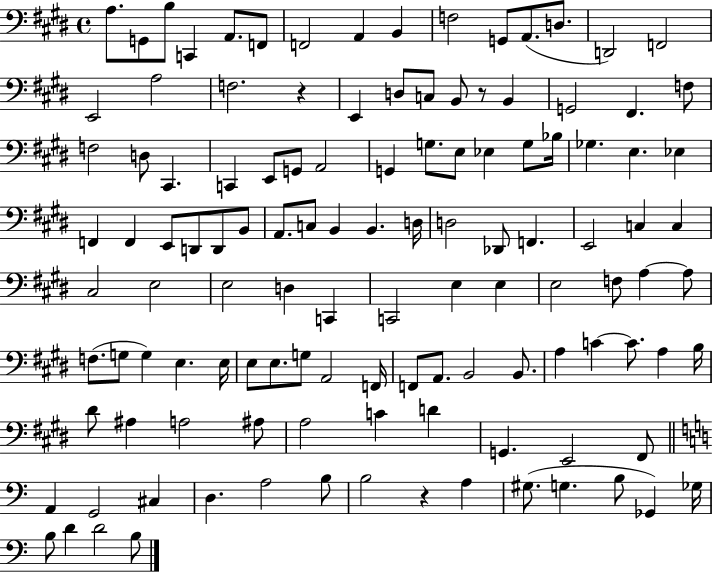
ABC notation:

X:1
T:
M:C
L:1/8
K:E clef=bass
A,3/2 =G,, B, =C,,2 A,,3/2 =F,, | =F,,4 A,,2 B,,2 | =F,4 =G,, (A,,3/2 =D,3/2 | =D,,4) =F,,4 |
E,,4 A,4 | =F,6 z2 | E,,2 =D, =C, B,, z B,,2 | =G,,4 F,,3 =F, |
=F,4 =D, C,,3 | =C,,2 E,, =G,, A,,4 | =G,,2 =G,3/2 E, _E,2 =G, _B,/2 | _G,3 E,3 _E,2 |
=F,,2 =F,,2 E,, =D,, =D,, B,, | A,,3/2 =C, B,,2 B,,3 =D,/2 | =D,4 _D,, =F,,3 | E,,4 =C,2 =C,2 |
C,4 E,4 | E,4 =D,2 =C,,2 | =C,,4 E,2 E,2 | E,4 =F, A,2- A, |
(=F,3/2 =G, =G,2) E,3 E,/2 | E, E,3/2 =G, A,,4 =F,,/2 | =F,, A,,3/2 B,,4 B,,3/2 | A,2 =C2- =C3/2 A,2 B,/2 |
D ^A,2 =A,4 ^A, | A,4 =C2 =D2 | =G,,3 E,,4 F,, ||
K:C clef=bass
A,,2 G,,4 ^C,2 | D,3 A,4 B, | B,4 z2 A,2 | (^G,3/2 =G,3 B, _G,,2) _G,/2 |
B, D2 D4 B, |]